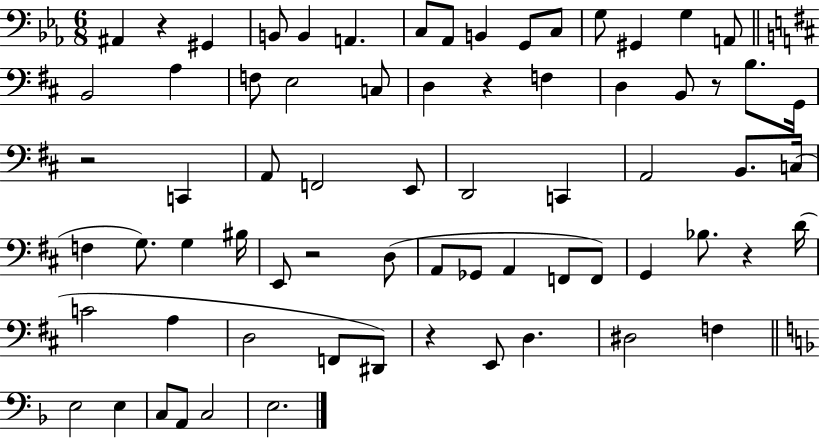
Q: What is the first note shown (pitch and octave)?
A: A#2